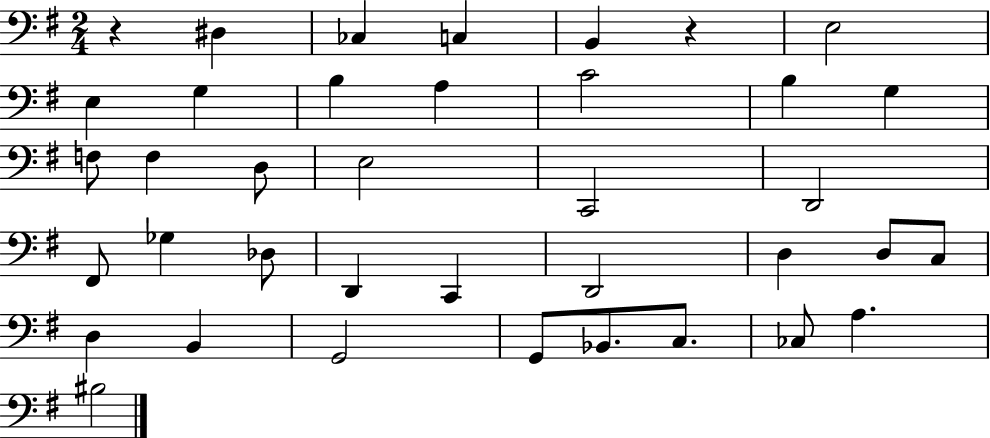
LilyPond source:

{
  \clef bass
  \numericTimeSignature
  \time 2/4
  \key g \major
  r4 dis4 | ces4 c4 | b,4 r4 | e2 | \break e4 g4 | b4 a4 | c'2 | b4 g4 | \break f8 f4 d8 | e2 | c,2 | d,2 | \break fis,8 ges4 des8 | d,4 c,4 | d,2 | d4 d8 c8 | \break d4 b,4 | g,2 | g,8 bes,8. c8. | ces8 a4. | \break bis2 | \bar "|."
}